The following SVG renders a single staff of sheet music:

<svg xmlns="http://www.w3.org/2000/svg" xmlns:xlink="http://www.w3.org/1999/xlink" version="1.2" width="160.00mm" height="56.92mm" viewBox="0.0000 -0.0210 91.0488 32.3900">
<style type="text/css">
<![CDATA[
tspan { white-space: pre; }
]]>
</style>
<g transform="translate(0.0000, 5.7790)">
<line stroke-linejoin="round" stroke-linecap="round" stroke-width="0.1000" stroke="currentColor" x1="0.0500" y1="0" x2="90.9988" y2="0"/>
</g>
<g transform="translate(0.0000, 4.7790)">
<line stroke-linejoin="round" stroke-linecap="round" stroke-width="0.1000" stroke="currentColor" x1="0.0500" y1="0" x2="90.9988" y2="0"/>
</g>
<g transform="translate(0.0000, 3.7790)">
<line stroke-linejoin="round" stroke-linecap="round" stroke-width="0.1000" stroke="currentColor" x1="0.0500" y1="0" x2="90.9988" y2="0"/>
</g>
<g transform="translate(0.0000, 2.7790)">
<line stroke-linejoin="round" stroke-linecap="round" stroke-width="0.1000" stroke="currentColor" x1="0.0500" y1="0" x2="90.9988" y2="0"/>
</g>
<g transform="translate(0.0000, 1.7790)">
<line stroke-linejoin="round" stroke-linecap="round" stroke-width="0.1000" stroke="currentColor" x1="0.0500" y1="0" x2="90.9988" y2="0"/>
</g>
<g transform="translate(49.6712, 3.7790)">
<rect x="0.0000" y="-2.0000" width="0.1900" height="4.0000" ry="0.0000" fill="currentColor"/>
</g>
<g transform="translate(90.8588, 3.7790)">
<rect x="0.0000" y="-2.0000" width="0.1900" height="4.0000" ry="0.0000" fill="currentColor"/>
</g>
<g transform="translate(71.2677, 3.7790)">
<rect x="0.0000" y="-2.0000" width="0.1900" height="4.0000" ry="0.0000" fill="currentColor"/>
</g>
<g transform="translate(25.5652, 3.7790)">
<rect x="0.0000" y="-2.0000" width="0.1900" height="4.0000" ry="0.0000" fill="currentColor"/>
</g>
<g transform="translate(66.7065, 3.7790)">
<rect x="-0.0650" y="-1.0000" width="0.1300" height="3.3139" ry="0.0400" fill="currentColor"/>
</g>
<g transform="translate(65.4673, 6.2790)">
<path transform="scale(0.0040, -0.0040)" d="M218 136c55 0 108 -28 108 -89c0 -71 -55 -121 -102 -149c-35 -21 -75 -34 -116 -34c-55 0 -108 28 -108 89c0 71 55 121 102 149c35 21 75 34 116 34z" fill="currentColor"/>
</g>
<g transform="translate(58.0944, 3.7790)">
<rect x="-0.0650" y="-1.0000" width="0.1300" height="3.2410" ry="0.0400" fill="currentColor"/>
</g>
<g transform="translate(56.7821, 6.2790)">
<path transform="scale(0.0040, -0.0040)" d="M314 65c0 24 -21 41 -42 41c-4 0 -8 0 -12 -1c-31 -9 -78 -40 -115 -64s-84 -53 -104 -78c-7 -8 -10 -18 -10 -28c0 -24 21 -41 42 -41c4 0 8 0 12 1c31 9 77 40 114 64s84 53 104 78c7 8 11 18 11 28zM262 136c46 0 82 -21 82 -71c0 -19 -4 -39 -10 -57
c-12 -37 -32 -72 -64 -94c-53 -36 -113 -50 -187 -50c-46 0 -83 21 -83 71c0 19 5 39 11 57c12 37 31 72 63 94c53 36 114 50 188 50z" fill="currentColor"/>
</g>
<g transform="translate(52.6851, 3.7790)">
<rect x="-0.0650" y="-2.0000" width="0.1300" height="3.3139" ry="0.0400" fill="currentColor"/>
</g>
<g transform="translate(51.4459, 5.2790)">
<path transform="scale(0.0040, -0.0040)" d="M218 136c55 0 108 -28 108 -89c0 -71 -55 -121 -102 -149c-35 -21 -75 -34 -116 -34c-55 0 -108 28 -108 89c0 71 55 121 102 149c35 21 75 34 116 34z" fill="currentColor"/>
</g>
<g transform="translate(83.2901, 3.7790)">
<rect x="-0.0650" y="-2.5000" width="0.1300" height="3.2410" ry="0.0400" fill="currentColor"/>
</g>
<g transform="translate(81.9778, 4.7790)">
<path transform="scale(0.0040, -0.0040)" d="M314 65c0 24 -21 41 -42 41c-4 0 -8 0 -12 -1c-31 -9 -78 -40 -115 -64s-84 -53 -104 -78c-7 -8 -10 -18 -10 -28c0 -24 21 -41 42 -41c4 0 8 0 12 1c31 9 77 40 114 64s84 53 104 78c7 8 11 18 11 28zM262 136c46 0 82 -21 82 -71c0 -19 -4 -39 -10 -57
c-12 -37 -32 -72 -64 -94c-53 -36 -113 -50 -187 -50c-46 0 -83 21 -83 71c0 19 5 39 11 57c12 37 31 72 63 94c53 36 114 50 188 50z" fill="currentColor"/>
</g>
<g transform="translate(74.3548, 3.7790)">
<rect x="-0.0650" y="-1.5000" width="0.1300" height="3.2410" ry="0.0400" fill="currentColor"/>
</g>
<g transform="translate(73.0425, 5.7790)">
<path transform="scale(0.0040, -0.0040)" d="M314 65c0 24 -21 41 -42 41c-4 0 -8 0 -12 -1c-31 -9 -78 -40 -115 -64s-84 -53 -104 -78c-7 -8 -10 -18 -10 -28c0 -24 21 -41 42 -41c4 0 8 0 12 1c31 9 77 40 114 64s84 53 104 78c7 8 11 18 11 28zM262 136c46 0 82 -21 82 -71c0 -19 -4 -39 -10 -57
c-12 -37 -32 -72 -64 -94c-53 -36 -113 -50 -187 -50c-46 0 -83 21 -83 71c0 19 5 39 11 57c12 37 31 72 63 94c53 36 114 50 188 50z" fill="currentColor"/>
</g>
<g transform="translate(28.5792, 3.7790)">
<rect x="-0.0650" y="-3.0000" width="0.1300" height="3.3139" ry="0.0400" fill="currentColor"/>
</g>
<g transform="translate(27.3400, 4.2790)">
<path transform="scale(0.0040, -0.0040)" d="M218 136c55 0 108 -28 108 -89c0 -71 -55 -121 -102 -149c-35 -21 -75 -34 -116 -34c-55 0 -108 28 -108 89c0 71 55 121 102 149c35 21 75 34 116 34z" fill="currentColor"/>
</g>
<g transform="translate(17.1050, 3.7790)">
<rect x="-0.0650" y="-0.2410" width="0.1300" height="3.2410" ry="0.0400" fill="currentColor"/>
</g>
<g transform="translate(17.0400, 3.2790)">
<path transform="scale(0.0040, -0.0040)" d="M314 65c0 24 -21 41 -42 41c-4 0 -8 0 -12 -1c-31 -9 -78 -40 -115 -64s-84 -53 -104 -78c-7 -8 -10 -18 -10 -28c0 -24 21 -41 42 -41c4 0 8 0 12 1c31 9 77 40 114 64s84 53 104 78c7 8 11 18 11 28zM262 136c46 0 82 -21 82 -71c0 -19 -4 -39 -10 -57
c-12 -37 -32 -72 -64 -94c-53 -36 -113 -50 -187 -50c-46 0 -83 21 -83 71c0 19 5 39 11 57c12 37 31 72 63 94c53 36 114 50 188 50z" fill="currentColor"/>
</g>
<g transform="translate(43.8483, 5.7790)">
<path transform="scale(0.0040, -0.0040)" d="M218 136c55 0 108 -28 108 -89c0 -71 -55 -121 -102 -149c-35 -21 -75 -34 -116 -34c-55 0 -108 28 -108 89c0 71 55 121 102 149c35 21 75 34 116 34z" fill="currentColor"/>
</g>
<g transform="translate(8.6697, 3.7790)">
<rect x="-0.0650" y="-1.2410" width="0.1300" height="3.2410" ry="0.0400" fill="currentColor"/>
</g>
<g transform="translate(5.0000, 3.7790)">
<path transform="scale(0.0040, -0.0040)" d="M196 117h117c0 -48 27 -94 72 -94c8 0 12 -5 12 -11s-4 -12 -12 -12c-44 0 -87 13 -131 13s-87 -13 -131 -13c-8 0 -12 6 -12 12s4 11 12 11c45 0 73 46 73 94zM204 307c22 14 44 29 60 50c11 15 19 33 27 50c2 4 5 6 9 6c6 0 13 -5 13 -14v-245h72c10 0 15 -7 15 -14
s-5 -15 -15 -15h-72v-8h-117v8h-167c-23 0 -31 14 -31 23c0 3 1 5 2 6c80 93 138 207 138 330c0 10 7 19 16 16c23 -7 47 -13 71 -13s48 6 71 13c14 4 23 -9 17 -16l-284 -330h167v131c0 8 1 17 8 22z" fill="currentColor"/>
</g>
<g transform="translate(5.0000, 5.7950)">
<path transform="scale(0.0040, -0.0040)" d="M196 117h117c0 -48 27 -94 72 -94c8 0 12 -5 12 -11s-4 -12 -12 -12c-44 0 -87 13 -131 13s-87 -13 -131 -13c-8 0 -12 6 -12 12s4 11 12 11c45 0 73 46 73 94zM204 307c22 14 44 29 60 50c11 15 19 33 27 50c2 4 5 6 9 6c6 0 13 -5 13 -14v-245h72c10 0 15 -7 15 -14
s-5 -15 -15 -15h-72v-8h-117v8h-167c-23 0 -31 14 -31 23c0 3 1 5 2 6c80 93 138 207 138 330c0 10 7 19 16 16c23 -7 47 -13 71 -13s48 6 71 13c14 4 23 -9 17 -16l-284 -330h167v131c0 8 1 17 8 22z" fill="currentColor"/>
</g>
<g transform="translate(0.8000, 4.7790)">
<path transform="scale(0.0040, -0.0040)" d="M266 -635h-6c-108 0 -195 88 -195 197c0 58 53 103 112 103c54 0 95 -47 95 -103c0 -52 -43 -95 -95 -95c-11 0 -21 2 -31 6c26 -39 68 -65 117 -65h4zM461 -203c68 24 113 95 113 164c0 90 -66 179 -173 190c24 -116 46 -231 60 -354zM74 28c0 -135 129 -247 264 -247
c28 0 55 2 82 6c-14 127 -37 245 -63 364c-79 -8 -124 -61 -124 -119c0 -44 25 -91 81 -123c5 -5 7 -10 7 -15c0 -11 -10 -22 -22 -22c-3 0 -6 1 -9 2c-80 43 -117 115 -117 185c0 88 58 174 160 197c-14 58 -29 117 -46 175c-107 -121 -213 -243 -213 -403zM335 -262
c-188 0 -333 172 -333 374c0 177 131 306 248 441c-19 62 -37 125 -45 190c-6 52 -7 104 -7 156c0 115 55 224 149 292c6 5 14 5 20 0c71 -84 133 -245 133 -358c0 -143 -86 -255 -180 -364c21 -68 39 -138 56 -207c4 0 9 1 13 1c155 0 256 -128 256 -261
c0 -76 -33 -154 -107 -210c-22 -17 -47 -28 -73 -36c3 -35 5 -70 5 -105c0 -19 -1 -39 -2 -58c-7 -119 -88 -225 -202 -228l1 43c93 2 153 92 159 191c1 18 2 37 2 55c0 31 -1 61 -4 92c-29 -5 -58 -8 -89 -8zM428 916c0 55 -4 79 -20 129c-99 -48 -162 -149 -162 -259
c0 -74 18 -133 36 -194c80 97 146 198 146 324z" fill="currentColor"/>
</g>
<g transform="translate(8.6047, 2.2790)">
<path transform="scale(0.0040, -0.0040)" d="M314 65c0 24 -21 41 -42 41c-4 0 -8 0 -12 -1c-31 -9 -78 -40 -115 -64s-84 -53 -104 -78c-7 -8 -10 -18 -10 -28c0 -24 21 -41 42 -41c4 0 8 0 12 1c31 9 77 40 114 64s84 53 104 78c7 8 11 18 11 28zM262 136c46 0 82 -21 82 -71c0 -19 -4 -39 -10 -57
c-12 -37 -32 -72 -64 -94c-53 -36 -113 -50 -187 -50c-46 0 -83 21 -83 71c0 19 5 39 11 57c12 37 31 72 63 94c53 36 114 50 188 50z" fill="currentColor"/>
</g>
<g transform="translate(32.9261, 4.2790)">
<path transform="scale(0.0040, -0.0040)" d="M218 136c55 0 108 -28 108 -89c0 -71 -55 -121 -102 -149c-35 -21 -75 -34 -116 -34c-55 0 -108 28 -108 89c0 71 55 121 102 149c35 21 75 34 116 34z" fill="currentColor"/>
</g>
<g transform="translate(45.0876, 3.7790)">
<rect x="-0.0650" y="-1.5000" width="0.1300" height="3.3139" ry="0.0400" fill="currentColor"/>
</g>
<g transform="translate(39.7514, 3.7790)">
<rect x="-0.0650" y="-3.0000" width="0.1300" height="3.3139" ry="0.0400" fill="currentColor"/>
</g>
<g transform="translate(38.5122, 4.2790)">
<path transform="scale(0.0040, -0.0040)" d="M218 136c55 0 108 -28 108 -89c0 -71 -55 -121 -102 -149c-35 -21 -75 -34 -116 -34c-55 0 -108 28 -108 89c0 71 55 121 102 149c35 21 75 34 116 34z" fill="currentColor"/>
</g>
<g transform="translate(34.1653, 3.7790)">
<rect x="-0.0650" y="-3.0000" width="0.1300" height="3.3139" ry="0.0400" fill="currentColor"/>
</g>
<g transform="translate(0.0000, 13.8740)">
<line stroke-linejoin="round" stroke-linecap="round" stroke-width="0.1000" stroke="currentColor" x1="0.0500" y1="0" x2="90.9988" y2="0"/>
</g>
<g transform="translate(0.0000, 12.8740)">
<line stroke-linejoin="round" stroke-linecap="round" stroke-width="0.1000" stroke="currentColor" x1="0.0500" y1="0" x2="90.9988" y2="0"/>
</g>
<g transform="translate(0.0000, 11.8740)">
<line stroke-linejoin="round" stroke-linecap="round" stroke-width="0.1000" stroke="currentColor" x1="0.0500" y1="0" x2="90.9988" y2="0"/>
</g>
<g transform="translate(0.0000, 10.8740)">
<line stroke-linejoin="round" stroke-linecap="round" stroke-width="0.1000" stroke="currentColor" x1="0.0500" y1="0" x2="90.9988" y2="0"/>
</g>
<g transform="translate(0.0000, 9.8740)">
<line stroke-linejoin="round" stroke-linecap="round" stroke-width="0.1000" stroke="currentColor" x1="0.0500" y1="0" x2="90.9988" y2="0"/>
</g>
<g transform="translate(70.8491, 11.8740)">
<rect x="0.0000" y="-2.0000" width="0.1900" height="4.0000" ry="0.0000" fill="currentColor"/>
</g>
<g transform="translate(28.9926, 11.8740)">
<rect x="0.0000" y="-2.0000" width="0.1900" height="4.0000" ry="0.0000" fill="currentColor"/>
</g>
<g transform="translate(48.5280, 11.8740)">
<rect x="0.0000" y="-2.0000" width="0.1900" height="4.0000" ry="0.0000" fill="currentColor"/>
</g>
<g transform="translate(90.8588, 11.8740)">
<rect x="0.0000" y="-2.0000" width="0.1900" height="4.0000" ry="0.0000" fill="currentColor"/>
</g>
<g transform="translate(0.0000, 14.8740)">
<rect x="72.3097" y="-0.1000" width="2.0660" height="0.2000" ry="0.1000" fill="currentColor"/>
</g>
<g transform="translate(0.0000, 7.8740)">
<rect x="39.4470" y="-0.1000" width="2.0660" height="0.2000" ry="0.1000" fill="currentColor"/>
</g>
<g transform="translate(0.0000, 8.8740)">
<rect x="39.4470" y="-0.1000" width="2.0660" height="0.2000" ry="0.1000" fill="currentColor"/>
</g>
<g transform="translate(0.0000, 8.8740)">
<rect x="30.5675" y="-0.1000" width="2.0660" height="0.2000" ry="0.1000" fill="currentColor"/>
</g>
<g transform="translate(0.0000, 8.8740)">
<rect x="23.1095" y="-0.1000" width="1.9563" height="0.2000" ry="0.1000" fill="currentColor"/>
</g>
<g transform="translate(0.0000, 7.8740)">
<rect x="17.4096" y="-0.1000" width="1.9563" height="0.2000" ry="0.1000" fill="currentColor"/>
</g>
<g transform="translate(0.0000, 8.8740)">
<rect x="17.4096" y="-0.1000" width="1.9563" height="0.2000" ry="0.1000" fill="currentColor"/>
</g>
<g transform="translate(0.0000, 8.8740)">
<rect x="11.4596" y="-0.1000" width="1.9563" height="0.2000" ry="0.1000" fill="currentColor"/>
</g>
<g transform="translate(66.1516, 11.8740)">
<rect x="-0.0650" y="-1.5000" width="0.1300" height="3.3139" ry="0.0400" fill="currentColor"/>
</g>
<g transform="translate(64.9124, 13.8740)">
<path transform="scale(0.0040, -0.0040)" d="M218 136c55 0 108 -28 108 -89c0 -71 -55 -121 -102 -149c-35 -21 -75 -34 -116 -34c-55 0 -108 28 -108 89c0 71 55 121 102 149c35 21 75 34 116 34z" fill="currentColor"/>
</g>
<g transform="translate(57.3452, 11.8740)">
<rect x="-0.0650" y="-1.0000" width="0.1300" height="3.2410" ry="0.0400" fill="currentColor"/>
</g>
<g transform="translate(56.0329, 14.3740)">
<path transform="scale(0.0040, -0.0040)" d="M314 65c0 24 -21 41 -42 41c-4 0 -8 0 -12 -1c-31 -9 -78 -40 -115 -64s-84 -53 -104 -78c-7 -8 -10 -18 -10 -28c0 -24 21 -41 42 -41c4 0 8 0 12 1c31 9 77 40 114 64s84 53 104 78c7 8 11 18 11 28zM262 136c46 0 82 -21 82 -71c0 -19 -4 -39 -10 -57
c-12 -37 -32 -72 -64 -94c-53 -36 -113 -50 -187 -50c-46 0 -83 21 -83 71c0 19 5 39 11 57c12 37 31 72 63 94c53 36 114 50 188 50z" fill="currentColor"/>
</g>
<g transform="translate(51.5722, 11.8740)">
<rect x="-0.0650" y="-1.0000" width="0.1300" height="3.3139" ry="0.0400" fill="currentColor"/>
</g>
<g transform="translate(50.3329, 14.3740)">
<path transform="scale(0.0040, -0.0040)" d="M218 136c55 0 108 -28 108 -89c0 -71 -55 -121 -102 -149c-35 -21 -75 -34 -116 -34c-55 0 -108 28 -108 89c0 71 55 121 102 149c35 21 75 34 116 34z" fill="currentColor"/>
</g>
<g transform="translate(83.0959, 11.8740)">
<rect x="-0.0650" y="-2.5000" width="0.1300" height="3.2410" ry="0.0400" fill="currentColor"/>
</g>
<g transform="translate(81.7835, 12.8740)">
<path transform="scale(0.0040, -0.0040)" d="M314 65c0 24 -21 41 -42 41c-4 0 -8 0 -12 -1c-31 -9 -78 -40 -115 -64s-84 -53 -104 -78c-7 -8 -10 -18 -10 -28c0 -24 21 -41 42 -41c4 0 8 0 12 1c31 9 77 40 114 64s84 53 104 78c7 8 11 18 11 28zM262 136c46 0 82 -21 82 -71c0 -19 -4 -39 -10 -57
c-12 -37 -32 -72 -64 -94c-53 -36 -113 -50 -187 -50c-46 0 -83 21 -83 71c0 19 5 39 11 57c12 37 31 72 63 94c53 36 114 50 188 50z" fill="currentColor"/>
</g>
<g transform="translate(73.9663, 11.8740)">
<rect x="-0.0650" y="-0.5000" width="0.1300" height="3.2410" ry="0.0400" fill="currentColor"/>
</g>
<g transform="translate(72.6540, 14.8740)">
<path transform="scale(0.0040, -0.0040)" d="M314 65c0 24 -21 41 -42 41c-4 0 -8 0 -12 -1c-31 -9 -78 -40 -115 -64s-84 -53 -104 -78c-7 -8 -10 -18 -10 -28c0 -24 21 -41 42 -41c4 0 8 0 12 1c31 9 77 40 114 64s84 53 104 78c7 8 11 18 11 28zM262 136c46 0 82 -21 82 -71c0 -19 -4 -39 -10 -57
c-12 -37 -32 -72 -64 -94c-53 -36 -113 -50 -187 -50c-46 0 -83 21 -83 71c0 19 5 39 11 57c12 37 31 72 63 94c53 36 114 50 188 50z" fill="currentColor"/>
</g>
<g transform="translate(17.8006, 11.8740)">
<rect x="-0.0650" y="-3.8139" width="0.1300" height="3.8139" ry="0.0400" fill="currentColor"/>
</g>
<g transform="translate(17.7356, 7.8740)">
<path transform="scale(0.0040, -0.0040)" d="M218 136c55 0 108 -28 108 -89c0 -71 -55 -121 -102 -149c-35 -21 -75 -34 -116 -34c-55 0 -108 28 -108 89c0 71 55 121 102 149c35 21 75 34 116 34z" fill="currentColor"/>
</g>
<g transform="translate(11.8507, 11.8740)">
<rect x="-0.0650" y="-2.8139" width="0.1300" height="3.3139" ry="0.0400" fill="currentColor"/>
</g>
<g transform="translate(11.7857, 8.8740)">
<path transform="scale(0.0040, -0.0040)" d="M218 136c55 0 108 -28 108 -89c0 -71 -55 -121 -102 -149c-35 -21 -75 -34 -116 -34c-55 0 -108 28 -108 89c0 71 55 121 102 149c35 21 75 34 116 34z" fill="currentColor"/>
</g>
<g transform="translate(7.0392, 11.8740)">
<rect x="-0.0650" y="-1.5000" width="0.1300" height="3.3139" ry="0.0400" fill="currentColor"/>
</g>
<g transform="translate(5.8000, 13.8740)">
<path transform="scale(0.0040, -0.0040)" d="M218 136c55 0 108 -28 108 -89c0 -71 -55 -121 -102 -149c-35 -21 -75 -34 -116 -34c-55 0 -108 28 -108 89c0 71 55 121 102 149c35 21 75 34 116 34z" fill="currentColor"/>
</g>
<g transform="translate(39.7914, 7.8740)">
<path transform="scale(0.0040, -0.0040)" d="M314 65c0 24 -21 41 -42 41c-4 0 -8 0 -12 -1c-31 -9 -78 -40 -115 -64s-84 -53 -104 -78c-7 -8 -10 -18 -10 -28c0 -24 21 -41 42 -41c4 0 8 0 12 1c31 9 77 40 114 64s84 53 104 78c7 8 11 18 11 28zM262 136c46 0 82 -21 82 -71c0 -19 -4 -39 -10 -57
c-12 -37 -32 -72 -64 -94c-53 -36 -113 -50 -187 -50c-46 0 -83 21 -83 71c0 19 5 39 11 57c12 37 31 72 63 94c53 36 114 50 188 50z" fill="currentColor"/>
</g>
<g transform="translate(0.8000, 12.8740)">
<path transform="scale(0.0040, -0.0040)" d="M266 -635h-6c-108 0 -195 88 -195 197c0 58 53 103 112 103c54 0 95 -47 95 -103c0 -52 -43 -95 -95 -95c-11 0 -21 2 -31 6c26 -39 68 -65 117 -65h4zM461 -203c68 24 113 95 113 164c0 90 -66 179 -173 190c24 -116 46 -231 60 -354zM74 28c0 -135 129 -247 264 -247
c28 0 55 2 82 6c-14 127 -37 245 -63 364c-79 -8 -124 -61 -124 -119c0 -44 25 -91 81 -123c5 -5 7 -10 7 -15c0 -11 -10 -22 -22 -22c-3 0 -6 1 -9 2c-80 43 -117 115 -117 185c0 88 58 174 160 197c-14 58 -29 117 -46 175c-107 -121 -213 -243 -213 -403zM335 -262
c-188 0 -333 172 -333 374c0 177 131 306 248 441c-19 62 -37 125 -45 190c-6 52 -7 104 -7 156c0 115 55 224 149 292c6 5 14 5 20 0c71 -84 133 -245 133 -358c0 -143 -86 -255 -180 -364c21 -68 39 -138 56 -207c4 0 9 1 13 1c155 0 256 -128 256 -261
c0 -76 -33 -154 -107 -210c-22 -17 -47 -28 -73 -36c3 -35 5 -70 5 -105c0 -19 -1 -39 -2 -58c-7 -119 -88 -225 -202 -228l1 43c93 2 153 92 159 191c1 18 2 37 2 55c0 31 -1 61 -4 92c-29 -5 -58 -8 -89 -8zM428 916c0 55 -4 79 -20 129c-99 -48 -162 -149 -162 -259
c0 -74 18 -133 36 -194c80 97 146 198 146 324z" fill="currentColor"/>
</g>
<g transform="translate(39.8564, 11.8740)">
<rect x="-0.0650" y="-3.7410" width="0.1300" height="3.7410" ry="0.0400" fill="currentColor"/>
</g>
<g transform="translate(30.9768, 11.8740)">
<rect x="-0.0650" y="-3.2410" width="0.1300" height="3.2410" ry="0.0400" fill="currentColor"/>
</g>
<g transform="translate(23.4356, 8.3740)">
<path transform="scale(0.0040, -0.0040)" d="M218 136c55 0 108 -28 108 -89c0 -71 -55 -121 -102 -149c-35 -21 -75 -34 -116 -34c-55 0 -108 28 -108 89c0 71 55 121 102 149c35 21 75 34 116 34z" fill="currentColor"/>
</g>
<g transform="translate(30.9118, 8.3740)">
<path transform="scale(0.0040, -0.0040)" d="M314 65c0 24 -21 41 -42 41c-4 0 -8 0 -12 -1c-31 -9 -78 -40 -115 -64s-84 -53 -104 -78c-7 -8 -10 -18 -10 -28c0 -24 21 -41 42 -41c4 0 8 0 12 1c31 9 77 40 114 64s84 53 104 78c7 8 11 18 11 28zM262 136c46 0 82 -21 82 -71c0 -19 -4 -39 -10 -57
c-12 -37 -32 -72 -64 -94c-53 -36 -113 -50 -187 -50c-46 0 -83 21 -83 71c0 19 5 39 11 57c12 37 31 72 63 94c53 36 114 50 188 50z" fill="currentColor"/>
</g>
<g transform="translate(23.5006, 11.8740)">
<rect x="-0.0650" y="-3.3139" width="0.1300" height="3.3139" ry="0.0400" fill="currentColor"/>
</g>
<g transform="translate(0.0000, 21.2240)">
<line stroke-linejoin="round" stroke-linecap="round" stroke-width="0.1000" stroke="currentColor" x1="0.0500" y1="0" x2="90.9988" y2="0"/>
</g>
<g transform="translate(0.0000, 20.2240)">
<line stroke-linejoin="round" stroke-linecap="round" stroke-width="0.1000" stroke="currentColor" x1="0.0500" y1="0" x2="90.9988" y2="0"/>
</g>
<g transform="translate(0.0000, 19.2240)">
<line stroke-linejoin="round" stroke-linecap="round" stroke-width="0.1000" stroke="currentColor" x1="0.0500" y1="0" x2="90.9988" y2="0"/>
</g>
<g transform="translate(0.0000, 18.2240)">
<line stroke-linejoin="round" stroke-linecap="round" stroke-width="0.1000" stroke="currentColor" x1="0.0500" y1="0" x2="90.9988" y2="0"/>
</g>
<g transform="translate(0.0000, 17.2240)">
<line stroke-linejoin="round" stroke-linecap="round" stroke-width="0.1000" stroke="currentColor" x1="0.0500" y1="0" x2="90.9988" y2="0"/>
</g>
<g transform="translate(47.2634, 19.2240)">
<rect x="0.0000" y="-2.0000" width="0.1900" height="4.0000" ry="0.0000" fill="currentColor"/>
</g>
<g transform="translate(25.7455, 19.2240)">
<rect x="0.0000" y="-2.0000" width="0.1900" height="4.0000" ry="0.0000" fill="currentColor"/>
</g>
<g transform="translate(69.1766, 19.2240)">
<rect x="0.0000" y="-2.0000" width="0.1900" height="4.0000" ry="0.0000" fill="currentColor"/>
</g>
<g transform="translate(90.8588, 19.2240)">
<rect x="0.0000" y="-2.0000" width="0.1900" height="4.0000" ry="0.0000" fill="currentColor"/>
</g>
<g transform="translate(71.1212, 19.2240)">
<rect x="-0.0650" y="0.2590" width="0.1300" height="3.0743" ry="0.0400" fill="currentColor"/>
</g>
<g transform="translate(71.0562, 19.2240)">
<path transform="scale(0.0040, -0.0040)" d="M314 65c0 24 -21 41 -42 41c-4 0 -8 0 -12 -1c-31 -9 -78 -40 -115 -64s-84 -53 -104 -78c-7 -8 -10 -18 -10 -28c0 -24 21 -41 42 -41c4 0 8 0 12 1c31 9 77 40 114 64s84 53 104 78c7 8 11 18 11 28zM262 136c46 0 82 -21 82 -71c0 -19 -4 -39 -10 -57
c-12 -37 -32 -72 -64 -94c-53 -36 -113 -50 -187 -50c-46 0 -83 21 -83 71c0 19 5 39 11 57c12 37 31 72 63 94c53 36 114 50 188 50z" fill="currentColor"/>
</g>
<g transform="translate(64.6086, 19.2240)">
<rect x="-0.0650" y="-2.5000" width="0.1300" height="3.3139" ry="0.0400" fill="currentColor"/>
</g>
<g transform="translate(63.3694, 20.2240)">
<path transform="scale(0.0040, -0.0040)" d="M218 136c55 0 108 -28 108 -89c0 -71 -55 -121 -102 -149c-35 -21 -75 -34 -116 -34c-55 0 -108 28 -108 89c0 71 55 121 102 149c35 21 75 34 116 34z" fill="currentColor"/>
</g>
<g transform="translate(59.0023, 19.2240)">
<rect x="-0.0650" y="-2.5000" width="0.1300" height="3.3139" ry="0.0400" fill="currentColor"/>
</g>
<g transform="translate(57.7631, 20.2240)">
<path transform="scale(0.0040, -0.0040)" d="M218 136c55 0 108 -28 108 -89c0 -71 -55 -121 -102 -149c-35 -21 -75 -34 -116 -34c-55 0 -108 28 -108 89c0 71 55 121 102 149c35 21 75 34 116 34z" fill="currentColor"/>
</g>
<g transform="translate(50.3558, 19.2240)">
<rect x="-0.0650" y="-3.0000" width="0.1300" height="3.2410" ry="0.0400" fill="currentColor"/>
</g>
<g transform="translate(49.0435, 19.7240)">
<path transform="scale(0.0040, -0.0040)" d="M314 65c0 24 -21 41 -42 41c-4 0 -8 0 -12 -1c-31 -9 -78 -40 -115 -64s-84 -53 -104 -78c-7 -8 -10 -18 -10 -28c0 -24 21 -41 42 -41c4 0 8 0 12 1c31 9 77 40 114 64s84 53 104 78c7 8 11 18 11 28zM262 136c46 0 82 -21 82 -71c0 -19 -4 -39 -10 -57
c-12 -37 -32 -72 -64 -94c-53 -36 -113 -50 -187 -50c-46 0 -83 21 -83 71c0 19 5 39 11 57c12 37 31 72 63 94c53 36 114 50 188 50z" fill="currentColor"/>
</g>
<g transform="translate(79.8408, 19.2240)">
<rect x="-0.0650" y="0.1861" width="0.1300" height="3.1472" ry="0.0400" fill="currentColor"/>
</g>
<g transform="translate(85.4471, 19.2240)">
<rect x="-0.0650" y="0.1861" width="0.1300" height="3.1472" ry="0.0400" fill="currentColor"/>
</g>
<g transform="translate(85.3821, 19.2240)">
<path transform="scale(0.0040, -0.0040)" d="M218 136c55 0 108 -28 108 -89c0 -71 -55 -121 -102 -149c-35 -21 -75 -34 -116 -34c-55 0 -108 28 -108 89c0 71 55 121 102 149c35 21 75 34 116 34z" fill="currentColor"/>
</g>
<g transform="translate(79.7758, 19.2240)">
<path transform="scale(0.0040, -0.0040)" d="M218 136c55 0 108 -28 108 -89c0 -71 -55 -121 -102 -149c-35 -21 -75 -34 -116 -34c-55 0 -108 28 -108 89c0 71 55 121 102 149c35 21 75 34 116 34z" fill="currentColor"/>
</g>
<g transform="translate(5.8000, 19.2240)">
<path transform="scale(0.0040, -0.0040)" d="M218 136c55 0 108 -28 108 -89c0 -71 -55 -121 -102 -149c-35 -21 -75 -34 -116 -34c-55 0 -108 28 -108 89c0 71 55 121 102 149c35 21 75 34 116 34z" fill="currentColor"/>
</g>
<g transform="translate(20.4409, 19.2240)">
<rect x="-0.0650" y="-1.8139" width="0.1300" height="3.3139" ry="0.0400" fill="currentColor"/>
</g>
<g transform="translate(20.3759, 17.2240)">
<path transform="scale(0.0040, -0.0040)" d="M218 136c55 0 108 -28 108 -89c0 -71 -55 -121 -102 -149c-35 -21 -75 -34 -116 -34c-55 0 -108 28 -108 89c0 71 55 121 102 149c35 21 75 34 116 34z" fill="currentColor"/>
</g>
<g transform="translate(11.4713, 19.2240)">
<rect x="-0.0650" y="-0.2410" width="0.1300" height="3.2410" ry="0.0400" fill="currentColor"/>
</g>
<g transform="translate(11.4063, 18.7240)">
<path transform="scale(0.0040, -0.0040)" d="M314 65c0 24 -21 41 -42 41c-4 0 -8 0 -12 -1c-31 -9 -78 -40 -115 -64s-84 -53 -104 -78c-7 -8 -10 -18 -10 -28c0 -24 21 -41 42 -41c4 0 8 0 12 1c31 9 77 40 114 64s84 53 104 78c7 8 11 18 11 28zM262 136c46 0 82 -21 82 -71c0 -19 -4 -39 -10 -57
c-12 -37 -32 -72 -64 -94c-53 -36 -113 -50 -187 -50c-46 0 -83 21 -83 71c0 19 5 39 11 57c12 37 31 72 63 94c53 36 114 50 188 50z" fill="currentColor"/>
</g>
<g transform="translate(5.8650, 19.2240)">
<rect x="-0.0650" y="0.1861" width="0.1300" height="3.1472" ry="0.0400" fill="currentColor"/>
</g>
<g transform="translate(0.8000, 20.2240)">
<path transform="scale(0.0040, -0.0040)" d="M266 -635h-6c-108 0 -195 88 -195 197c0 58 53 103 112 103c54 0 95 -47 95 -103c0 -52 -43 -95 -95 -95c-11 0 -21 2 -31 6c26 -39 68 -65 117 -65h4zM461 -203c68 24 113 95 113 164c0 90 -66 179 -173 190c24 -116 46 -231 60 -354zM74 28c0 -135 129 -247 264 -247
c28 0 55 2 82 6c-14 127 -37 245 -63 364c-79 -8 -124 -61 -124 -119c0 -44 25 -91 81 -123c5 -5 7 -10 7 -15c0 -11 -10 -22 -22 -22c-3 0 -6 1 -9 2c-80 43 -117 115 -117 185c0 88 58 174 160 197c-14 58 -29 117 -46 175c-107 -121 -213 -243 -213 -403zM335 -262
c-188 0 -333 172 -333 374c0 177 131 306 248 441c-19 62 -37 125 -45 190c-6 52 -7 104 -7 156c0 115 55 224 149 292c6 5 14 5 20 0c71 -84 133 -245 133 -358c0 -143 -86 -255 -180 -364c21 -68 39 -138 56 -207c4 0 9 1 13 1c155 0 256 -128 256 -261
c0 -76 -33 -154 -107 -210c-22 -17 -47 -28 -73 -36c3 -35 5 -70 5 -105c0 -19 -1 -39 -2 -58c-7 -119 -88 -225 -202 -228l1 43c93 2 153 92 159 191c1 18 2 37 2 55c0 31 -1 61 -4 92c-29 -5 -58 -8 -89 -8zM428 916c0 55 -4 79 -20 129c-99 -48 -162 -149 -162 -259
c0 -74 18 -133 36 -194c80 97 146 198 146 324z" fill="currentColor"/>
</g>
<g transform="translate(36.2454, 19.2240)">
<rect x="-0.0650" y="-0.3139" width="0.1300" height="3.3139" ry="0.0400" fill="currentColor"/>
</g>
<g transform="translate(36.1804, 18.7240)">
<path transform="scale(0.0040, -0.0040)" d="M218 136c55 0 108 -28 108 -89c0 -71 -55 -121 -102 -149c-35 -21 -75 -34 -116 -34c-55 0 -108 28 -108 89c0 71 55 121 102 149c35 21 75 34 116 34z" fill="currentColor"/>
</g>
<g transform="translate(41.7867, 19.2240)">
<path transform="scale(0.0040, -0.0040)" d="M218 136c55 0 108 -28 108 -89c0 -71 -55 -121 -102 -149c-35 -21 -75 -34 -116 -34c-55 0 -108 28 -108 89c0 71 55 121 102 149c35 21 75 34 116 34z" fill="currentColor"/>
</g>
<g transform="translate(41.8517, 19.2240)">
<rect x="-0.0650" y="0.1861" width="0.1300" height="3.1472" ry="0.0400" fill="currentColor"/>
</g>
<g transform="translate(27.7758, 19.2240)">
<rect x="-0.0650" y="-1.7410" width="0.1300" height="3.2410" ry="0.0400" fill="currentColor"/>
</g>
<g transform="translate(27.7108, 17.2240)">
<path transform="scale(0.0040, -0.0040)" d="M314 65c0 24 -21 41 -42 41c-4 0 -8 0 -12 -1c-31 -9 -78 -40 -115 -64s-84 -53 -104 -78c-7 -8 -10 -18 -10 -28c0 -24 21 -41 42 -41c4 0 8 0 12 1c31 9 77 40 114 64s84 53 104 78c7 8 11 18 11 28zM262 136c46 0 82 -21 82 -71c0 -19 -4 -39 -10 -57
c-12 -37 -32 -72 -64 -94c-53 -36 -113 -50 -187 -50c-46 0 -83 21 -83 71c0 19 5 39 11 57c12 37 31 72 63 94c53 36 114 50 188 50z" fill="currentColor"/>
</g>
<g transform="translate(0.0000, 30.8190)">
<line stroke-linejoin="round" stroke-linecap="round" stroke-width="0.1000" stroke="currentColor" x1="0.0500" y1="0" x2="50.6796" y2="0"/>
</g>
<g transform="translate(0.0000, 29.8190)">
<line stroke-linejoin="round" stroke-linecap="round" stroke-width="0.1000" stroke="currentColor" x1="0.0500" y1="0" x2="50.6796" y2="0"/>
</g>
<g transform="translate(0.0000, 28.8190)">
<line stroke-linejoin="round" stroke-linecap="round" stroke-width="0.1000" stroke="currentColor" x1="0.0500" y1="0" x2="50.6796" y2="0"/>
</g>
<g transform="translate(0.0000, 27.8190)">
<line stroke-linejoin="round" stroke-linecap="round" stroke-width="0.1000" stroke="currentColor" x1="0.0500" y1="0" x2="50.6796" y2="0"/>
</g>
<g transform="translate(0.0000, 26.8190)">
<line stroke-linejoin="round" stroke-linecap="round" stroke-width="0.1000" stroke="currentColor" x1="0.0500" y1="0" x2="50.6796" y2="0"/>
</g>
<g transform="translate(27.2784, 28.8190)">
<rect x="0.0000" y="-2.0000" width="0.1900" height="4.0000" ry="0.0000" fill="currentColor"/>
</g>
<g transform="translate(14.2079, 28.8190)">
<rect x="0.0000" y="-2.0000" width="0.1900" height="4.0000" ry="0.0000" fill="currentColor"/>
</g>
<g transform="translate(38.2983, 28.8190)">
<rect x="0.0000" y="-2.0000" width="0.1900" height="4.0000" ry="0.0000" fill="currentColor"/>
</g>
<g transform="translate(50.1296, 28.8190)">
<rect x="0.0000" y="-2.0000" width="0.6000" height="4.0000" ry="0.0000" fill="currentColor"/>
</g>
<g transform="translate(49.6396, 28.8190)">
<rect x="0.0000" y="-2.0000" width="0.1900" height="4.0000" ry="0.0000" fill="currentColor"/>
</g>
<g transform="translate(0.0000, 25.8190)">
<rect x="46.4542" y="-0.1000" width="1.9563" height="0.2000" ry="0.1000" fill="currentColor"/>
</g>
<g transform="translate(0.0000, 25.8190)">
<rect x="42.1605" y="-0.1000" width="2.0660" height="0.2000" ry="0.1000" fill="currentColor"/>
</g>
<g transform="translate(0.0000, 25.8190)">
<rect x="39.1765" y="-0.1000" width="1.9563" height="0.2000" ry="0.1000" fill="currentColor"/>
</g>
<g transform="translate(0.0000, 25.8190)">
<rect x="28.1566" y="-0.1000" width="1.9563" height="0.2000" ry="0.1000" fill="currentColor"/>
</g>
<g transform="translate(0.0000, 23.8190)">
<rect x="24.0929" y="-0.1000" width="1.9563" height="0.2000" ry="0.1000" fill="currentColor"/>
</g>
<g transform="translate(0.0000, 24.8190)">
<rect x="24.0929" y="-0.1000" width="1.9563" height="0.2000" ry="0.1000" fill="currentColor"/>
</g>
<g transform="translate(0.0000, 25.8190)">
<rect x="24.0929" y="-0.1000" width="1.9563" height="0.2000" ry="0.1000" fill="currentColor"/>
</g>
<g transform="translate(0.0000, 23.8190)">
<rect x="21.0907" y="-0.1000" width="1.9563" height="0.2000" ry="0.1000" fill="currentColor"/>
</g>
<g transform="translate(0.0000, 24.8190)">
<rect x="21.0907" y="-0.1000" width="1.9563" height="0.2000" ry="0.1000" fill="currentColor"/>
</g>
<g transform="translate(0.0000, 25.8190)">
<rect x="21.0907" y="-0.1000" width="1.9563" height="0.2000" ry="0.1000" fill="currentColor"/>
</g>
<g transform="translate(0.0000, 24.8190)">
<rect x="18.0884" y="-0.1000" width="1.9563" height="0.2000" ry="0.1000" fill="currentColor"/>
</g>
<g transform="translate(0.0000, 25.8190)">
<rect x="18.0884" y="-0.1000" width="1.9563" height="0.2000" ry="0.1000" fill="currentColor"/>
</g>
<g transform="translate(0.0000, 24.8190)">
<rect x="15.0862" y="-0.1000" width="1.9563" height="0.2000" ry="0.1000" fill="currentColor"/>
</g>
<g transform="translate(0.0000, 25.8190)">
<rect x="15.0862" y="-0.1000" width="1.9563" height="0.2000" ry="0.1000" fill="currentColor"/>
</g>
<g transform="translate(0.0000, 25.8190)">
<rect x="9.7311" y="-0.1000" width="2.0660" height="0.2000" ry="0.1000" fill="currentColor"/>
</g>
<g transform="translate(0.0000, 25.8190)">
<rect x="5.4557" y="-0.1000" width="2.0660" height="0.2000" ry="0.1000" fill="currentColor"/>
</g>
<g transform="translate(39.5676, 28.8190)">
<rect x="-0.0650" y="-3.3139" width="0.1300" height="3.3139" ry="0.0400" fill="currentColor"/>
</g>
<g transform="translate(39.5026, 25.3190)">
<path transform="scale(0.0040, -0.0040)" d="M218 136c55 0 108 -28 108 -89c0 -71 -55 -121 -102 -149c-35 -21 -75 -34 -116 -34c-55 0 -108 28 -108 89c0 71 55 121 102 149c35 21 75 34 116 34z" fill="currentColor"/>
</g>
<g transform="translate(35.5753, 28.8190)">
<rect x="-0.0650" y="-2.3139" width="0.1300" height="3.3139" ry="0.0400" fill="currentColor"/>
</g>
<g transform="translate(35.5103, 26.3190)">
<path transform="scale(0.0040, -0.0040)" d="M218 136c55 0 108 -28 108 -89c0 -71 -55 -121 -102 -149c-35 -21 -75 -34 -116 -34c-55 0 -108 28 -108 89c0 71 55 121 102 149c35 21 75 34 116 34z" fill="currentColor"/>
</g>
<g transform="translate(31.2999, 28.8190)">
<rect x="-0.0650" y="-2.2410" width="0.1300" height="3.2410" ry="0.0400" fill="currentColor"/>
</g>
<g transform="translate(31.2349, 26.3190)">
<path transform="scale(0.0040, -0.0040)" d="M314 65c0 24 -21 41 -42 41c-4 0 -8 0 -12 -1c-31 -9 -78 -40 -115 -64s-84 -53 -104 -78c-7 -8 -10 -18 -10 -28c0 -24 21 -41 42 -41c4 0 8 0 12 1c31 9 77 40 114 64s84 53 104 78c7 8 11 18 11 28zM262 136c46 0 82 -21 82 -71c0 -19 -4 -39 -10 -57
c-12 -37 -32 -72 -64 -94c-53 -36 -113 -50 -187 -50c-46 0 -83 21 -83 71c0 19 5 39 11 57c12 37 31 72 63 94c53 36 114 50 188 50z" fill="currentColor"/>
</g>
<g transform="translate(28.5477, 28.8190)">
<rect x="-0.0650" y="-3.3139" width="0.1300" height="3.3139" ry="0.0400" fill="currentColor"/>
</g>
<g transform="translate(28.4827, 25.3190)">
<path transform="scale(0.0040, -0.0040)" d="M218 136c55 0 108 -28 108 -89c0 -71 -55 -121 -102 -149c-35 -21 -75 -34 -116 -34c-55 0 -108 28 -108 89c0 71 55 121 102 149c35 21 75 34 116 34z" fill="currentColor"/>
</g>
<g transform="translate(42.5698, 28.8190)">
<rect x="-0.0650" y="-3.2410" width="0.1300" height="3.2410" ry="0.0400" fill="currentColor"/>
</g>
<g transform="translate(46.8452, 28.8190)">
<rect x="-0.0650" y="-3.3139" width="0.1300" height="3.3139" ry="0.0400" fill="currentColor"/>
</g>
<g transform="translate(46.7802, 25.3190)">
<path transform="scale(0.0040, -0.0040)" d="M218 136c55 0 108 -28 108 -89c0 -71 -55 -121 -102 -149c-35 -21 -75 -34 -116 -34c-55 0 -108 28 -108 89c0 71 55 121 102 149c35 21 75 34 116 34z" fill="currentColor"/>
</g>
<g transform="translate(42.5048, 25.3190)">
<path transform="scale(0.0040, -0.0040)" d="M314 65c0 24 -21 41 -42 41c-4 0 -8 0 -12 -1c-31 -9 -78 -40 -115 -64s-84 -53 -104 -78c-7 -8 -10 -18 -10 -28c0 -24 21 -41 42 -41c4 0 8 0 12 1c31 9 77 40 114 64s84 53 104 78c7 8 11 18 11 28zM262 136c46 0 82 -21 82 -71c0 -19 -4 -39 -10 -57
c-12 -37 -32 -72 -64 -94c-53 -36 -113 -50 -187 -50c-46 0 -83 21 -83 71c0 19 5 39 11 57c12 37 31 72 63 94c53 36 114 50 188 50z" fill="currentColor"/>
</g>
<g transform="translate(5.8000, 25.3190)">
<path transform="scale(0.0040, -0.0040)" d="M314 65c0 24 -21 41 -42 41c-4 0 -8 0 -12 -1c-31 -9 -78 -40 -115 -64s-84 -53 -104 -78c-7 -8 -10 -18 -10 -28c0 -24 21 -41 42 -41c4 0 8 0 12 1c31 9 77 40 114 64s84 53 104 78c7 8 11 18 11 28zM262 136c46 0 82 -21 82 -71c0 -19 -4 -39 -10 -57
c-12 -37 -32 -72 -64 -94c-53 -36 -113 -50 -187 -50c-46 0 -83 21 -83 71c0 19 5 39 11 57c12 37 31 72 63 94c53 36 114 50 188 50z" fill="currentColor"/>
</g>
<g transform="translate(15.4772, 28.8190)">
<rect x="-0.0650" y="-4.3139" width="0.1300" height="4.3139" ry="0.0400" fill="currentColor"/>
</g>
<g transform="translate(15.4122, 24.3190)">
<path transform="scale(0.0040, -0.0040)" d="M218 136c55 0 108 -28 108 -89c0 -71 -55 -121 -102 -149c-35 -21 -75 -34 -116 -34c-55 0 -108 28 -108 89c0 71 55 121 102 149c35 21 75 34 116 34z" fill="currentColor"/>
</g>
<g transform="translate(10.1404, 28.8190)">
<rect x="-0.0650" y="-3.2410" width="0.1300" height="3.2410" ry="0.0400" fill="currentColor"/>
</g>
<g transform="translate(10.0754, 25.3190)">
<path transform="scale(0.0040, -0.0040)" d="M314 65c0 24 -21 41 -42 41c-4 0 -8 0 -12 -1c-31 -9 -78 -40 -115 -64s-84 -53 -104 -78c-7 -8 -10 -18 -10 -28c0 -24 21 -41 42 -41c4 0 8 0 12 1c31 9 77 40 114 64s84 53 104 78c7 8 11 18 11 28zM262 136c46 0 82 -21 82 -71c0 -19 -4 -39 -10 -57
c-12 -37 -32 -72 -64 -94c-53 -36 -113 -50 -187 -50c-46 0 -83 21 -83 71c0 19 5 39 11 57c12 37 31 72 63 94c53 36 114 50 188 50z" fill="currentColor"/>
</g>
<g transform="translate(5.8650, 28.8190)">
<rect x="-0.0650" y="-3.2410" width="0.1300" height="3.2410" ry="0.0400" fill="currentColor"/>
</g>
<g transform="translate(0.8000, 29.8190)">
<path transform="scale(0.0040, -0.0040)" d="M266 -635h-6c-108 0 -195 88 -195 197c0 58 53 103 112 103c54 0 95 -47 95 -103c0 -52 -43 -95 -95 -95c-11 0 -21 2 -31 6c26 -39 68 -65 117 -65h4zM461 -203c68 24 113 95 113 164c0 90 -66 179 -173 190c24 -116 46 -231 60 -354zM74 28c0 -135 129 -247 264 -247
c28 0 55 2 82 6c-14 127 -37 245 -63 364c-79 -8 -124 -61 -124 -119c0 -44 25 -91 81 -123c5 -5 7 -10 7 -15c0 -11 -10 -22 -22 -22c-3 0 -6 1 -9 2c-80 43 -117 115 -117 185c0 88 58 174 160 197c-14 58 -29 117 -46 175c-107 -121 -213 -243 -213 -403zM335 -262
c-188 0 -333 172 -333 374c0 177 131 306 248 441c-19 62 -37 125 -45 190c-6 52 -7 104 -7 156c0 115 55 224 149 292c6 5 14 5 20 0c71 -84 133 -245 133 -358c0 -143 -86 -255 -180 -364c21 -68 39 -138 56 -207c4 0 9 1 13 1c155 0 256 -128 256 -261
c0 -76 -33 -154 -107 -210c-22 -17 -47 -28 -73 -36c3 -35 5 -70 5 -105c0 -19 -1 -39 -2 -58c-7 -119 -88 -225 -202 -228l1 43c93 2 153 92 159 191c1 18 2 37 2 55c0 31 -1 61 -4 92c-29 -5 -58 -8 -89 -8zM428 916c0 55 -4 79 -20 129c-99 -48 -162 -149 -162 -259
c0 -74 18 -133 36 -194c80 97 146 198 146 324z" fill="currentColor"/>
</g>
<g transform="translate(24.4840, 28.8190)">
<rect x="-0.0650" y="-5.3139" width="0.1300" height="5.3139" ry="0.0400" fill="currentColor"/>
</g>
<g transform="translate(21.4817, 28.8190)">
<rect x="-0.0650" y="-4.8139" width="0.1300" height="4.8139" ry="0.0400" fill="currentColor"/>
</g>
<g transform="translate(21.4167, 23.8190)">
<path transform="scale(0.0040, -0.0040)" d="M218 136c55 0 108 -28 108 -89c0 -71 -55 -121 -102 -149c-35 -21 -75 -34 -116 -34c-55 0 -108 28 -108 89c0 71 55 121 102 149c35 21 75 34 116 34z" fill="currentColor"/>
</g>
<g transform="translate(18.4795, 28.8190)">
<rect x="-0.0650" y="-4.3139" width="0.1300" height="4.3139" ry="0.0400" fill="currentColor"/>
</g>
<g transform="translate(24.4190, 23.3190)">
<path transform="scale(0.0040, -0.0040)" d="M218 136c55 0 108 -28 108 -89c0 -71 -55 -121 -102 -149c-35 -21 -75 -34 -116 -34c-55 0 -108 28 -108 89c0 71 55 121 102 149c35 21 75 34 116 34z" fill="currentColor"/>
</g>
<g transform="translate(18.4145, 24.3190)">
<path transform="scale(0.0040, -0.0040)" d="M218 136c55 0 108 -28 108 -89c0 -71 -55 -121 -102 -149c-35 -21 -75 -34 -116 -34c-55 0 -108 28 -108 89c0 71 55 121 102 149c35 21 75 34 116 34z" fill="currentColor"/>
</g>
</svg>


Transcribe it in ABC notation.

X:1
T:
M:4/4
L:1/8
K:C
e4 c4 | A2 A2 A2 E2 | F2 D4 D2 | E4 G4 |
E2 a2 c'2 b2 | b4 c'4 | D2 D4 E2 | C4 G4 |
B2 c4 f2 | f4 c2 B2 | A4 G2 G2 | B4 B2 B2 |
b4 b4 | d'2 d'2 e'2 f'2 | b2 g4 g2 | b2 b4 b2 |]